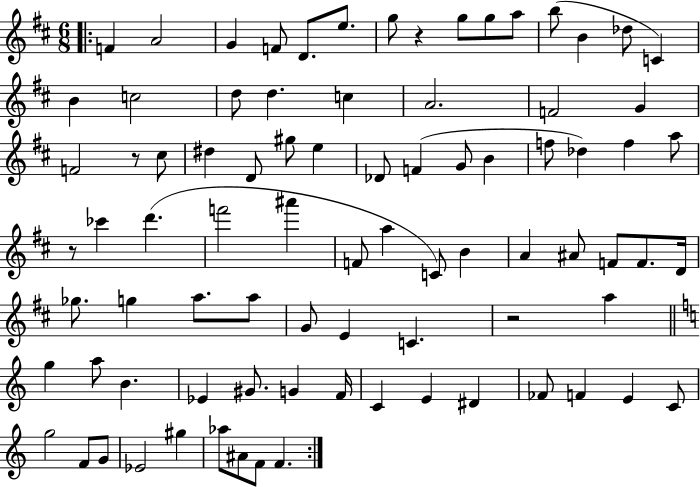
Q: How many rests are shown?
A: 4